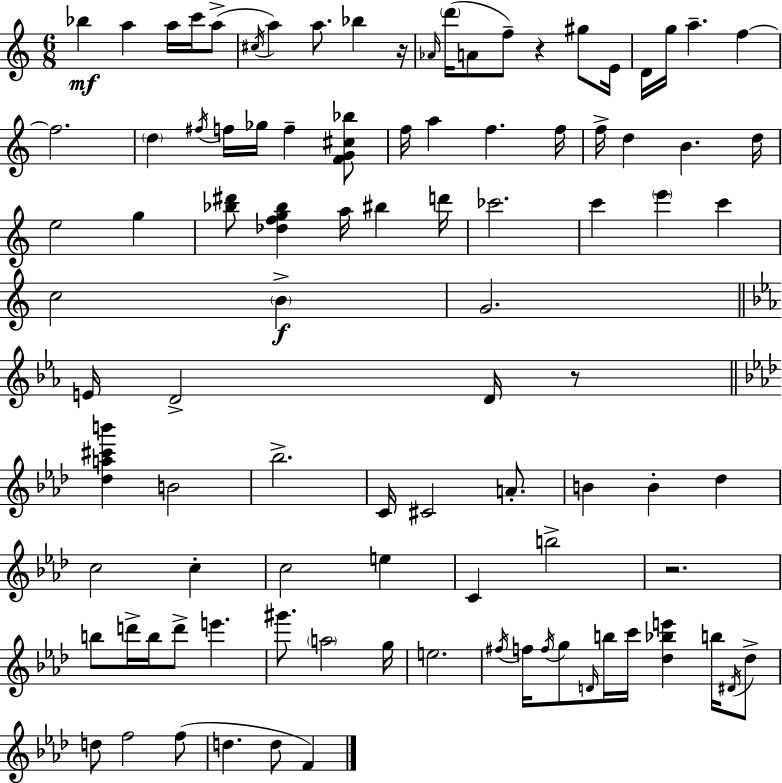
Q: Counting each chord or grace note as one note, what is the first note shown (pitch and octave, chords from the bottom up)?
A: Bb5